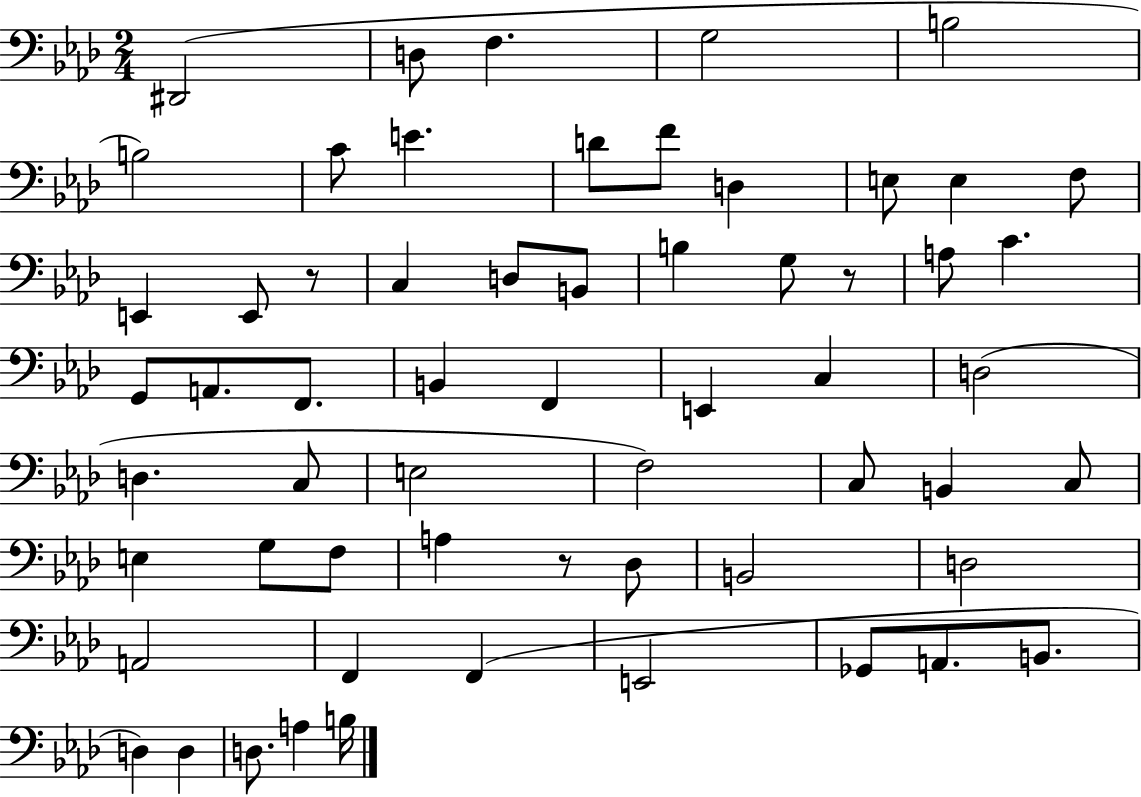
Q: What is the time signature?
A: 2/4